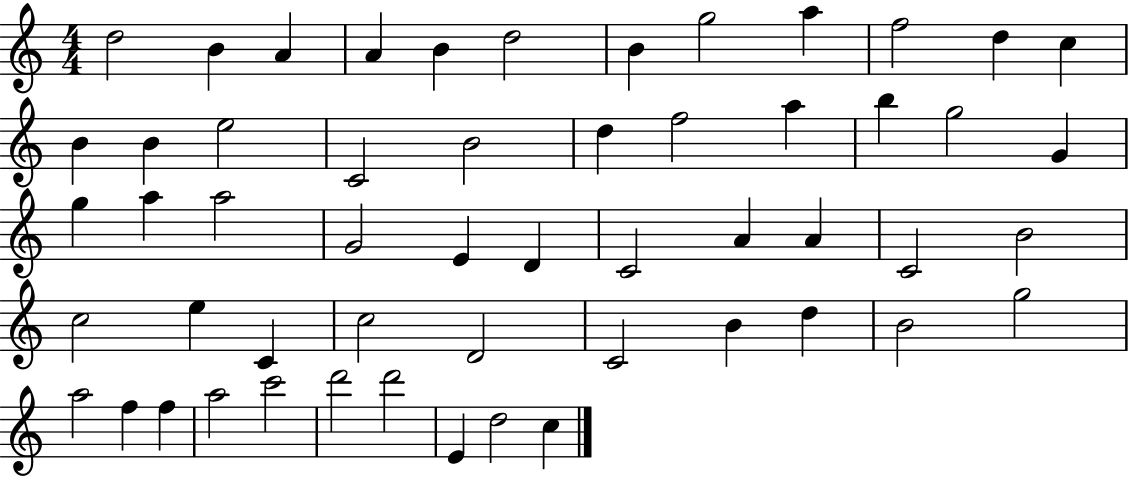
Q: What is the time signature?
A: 4/4